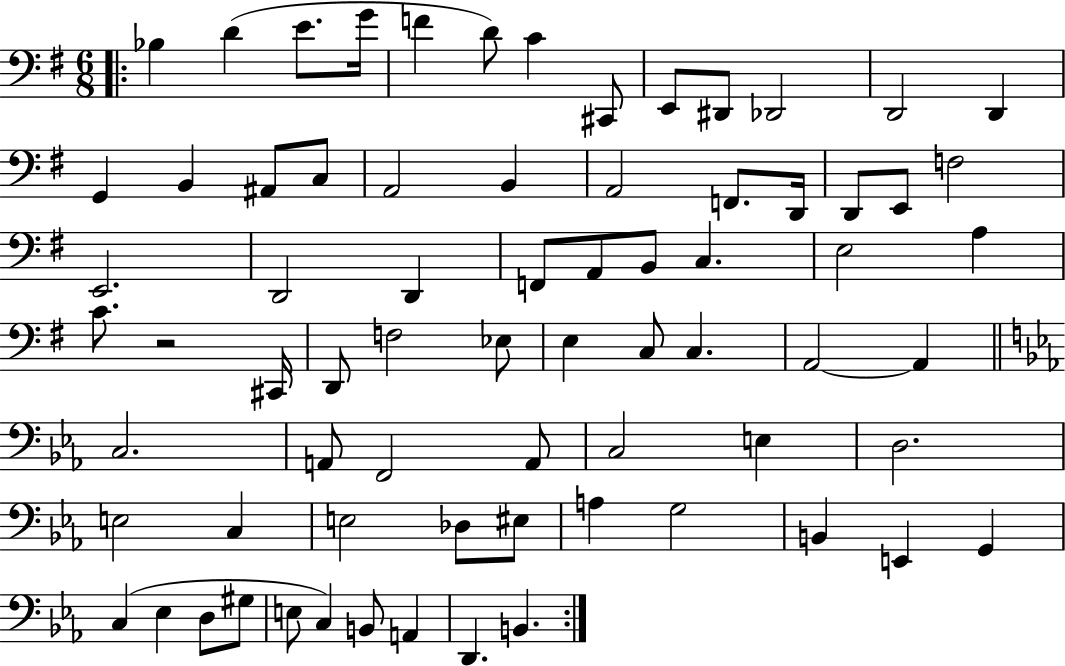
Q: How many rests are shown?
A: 1